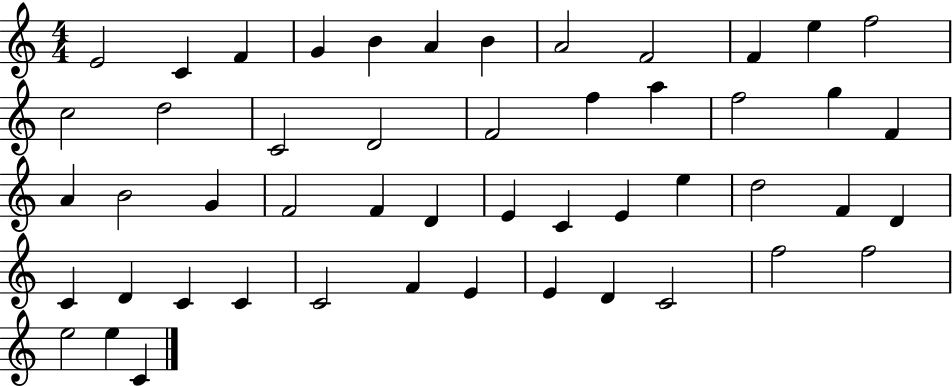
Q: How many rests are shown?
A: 0